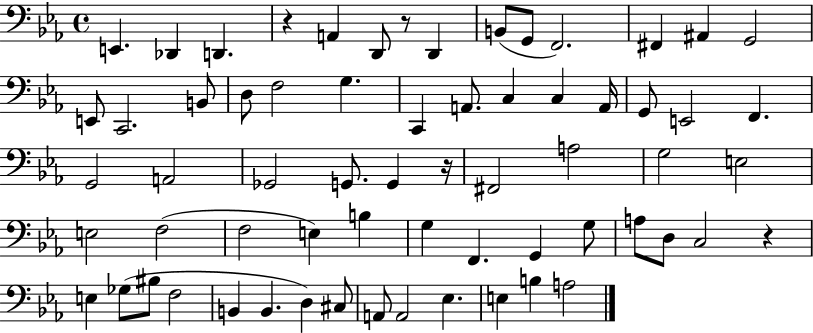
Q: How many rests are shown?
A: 4